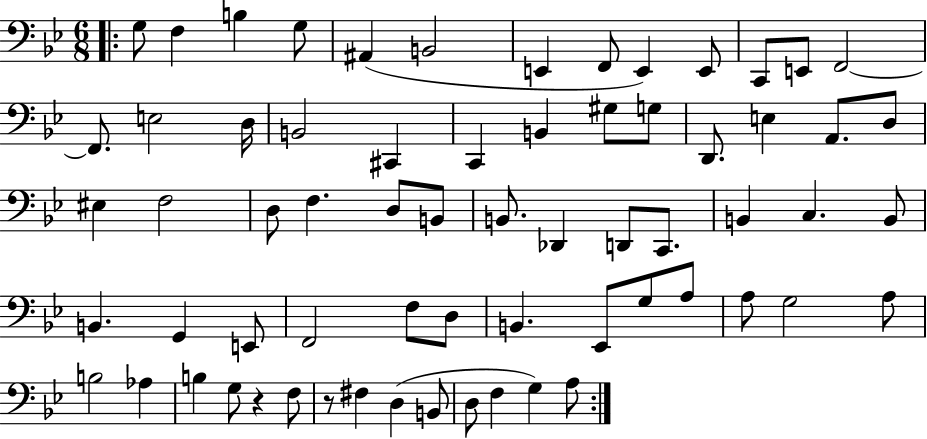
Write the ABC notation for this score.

X:1
T:
M:6/8
L:1/8
K:Bb clef=bass
|: G, F,2 =B,2 G, | (^A,,2 =B,,4 | =E,,2 F,, =E,,2) =E,, | C,, =E,, F,,4- |
F,,3/2 =E,4 D,/2 | =B,,4 ^C,,2 | C,,2 =B,,2 ^G, =G, | D,,3/2 =E,2 A,,3/2 D, |
^E,2 F,4 | D, F,3 D, =B,, | =B,,3/2 _D,,2 =D,, C,,3/2 | =B,,2 C,3 =B,, |
=B,,3 G,,2 =E,, | F,,4 F, D, | =B,,3 E,, G, A, | A, G,4 A, |
=B,4 _A,2 | =B,2 G, z2 F, | z ^F,2 (D,2 =B,, | D, F,2 G,2) A, :|